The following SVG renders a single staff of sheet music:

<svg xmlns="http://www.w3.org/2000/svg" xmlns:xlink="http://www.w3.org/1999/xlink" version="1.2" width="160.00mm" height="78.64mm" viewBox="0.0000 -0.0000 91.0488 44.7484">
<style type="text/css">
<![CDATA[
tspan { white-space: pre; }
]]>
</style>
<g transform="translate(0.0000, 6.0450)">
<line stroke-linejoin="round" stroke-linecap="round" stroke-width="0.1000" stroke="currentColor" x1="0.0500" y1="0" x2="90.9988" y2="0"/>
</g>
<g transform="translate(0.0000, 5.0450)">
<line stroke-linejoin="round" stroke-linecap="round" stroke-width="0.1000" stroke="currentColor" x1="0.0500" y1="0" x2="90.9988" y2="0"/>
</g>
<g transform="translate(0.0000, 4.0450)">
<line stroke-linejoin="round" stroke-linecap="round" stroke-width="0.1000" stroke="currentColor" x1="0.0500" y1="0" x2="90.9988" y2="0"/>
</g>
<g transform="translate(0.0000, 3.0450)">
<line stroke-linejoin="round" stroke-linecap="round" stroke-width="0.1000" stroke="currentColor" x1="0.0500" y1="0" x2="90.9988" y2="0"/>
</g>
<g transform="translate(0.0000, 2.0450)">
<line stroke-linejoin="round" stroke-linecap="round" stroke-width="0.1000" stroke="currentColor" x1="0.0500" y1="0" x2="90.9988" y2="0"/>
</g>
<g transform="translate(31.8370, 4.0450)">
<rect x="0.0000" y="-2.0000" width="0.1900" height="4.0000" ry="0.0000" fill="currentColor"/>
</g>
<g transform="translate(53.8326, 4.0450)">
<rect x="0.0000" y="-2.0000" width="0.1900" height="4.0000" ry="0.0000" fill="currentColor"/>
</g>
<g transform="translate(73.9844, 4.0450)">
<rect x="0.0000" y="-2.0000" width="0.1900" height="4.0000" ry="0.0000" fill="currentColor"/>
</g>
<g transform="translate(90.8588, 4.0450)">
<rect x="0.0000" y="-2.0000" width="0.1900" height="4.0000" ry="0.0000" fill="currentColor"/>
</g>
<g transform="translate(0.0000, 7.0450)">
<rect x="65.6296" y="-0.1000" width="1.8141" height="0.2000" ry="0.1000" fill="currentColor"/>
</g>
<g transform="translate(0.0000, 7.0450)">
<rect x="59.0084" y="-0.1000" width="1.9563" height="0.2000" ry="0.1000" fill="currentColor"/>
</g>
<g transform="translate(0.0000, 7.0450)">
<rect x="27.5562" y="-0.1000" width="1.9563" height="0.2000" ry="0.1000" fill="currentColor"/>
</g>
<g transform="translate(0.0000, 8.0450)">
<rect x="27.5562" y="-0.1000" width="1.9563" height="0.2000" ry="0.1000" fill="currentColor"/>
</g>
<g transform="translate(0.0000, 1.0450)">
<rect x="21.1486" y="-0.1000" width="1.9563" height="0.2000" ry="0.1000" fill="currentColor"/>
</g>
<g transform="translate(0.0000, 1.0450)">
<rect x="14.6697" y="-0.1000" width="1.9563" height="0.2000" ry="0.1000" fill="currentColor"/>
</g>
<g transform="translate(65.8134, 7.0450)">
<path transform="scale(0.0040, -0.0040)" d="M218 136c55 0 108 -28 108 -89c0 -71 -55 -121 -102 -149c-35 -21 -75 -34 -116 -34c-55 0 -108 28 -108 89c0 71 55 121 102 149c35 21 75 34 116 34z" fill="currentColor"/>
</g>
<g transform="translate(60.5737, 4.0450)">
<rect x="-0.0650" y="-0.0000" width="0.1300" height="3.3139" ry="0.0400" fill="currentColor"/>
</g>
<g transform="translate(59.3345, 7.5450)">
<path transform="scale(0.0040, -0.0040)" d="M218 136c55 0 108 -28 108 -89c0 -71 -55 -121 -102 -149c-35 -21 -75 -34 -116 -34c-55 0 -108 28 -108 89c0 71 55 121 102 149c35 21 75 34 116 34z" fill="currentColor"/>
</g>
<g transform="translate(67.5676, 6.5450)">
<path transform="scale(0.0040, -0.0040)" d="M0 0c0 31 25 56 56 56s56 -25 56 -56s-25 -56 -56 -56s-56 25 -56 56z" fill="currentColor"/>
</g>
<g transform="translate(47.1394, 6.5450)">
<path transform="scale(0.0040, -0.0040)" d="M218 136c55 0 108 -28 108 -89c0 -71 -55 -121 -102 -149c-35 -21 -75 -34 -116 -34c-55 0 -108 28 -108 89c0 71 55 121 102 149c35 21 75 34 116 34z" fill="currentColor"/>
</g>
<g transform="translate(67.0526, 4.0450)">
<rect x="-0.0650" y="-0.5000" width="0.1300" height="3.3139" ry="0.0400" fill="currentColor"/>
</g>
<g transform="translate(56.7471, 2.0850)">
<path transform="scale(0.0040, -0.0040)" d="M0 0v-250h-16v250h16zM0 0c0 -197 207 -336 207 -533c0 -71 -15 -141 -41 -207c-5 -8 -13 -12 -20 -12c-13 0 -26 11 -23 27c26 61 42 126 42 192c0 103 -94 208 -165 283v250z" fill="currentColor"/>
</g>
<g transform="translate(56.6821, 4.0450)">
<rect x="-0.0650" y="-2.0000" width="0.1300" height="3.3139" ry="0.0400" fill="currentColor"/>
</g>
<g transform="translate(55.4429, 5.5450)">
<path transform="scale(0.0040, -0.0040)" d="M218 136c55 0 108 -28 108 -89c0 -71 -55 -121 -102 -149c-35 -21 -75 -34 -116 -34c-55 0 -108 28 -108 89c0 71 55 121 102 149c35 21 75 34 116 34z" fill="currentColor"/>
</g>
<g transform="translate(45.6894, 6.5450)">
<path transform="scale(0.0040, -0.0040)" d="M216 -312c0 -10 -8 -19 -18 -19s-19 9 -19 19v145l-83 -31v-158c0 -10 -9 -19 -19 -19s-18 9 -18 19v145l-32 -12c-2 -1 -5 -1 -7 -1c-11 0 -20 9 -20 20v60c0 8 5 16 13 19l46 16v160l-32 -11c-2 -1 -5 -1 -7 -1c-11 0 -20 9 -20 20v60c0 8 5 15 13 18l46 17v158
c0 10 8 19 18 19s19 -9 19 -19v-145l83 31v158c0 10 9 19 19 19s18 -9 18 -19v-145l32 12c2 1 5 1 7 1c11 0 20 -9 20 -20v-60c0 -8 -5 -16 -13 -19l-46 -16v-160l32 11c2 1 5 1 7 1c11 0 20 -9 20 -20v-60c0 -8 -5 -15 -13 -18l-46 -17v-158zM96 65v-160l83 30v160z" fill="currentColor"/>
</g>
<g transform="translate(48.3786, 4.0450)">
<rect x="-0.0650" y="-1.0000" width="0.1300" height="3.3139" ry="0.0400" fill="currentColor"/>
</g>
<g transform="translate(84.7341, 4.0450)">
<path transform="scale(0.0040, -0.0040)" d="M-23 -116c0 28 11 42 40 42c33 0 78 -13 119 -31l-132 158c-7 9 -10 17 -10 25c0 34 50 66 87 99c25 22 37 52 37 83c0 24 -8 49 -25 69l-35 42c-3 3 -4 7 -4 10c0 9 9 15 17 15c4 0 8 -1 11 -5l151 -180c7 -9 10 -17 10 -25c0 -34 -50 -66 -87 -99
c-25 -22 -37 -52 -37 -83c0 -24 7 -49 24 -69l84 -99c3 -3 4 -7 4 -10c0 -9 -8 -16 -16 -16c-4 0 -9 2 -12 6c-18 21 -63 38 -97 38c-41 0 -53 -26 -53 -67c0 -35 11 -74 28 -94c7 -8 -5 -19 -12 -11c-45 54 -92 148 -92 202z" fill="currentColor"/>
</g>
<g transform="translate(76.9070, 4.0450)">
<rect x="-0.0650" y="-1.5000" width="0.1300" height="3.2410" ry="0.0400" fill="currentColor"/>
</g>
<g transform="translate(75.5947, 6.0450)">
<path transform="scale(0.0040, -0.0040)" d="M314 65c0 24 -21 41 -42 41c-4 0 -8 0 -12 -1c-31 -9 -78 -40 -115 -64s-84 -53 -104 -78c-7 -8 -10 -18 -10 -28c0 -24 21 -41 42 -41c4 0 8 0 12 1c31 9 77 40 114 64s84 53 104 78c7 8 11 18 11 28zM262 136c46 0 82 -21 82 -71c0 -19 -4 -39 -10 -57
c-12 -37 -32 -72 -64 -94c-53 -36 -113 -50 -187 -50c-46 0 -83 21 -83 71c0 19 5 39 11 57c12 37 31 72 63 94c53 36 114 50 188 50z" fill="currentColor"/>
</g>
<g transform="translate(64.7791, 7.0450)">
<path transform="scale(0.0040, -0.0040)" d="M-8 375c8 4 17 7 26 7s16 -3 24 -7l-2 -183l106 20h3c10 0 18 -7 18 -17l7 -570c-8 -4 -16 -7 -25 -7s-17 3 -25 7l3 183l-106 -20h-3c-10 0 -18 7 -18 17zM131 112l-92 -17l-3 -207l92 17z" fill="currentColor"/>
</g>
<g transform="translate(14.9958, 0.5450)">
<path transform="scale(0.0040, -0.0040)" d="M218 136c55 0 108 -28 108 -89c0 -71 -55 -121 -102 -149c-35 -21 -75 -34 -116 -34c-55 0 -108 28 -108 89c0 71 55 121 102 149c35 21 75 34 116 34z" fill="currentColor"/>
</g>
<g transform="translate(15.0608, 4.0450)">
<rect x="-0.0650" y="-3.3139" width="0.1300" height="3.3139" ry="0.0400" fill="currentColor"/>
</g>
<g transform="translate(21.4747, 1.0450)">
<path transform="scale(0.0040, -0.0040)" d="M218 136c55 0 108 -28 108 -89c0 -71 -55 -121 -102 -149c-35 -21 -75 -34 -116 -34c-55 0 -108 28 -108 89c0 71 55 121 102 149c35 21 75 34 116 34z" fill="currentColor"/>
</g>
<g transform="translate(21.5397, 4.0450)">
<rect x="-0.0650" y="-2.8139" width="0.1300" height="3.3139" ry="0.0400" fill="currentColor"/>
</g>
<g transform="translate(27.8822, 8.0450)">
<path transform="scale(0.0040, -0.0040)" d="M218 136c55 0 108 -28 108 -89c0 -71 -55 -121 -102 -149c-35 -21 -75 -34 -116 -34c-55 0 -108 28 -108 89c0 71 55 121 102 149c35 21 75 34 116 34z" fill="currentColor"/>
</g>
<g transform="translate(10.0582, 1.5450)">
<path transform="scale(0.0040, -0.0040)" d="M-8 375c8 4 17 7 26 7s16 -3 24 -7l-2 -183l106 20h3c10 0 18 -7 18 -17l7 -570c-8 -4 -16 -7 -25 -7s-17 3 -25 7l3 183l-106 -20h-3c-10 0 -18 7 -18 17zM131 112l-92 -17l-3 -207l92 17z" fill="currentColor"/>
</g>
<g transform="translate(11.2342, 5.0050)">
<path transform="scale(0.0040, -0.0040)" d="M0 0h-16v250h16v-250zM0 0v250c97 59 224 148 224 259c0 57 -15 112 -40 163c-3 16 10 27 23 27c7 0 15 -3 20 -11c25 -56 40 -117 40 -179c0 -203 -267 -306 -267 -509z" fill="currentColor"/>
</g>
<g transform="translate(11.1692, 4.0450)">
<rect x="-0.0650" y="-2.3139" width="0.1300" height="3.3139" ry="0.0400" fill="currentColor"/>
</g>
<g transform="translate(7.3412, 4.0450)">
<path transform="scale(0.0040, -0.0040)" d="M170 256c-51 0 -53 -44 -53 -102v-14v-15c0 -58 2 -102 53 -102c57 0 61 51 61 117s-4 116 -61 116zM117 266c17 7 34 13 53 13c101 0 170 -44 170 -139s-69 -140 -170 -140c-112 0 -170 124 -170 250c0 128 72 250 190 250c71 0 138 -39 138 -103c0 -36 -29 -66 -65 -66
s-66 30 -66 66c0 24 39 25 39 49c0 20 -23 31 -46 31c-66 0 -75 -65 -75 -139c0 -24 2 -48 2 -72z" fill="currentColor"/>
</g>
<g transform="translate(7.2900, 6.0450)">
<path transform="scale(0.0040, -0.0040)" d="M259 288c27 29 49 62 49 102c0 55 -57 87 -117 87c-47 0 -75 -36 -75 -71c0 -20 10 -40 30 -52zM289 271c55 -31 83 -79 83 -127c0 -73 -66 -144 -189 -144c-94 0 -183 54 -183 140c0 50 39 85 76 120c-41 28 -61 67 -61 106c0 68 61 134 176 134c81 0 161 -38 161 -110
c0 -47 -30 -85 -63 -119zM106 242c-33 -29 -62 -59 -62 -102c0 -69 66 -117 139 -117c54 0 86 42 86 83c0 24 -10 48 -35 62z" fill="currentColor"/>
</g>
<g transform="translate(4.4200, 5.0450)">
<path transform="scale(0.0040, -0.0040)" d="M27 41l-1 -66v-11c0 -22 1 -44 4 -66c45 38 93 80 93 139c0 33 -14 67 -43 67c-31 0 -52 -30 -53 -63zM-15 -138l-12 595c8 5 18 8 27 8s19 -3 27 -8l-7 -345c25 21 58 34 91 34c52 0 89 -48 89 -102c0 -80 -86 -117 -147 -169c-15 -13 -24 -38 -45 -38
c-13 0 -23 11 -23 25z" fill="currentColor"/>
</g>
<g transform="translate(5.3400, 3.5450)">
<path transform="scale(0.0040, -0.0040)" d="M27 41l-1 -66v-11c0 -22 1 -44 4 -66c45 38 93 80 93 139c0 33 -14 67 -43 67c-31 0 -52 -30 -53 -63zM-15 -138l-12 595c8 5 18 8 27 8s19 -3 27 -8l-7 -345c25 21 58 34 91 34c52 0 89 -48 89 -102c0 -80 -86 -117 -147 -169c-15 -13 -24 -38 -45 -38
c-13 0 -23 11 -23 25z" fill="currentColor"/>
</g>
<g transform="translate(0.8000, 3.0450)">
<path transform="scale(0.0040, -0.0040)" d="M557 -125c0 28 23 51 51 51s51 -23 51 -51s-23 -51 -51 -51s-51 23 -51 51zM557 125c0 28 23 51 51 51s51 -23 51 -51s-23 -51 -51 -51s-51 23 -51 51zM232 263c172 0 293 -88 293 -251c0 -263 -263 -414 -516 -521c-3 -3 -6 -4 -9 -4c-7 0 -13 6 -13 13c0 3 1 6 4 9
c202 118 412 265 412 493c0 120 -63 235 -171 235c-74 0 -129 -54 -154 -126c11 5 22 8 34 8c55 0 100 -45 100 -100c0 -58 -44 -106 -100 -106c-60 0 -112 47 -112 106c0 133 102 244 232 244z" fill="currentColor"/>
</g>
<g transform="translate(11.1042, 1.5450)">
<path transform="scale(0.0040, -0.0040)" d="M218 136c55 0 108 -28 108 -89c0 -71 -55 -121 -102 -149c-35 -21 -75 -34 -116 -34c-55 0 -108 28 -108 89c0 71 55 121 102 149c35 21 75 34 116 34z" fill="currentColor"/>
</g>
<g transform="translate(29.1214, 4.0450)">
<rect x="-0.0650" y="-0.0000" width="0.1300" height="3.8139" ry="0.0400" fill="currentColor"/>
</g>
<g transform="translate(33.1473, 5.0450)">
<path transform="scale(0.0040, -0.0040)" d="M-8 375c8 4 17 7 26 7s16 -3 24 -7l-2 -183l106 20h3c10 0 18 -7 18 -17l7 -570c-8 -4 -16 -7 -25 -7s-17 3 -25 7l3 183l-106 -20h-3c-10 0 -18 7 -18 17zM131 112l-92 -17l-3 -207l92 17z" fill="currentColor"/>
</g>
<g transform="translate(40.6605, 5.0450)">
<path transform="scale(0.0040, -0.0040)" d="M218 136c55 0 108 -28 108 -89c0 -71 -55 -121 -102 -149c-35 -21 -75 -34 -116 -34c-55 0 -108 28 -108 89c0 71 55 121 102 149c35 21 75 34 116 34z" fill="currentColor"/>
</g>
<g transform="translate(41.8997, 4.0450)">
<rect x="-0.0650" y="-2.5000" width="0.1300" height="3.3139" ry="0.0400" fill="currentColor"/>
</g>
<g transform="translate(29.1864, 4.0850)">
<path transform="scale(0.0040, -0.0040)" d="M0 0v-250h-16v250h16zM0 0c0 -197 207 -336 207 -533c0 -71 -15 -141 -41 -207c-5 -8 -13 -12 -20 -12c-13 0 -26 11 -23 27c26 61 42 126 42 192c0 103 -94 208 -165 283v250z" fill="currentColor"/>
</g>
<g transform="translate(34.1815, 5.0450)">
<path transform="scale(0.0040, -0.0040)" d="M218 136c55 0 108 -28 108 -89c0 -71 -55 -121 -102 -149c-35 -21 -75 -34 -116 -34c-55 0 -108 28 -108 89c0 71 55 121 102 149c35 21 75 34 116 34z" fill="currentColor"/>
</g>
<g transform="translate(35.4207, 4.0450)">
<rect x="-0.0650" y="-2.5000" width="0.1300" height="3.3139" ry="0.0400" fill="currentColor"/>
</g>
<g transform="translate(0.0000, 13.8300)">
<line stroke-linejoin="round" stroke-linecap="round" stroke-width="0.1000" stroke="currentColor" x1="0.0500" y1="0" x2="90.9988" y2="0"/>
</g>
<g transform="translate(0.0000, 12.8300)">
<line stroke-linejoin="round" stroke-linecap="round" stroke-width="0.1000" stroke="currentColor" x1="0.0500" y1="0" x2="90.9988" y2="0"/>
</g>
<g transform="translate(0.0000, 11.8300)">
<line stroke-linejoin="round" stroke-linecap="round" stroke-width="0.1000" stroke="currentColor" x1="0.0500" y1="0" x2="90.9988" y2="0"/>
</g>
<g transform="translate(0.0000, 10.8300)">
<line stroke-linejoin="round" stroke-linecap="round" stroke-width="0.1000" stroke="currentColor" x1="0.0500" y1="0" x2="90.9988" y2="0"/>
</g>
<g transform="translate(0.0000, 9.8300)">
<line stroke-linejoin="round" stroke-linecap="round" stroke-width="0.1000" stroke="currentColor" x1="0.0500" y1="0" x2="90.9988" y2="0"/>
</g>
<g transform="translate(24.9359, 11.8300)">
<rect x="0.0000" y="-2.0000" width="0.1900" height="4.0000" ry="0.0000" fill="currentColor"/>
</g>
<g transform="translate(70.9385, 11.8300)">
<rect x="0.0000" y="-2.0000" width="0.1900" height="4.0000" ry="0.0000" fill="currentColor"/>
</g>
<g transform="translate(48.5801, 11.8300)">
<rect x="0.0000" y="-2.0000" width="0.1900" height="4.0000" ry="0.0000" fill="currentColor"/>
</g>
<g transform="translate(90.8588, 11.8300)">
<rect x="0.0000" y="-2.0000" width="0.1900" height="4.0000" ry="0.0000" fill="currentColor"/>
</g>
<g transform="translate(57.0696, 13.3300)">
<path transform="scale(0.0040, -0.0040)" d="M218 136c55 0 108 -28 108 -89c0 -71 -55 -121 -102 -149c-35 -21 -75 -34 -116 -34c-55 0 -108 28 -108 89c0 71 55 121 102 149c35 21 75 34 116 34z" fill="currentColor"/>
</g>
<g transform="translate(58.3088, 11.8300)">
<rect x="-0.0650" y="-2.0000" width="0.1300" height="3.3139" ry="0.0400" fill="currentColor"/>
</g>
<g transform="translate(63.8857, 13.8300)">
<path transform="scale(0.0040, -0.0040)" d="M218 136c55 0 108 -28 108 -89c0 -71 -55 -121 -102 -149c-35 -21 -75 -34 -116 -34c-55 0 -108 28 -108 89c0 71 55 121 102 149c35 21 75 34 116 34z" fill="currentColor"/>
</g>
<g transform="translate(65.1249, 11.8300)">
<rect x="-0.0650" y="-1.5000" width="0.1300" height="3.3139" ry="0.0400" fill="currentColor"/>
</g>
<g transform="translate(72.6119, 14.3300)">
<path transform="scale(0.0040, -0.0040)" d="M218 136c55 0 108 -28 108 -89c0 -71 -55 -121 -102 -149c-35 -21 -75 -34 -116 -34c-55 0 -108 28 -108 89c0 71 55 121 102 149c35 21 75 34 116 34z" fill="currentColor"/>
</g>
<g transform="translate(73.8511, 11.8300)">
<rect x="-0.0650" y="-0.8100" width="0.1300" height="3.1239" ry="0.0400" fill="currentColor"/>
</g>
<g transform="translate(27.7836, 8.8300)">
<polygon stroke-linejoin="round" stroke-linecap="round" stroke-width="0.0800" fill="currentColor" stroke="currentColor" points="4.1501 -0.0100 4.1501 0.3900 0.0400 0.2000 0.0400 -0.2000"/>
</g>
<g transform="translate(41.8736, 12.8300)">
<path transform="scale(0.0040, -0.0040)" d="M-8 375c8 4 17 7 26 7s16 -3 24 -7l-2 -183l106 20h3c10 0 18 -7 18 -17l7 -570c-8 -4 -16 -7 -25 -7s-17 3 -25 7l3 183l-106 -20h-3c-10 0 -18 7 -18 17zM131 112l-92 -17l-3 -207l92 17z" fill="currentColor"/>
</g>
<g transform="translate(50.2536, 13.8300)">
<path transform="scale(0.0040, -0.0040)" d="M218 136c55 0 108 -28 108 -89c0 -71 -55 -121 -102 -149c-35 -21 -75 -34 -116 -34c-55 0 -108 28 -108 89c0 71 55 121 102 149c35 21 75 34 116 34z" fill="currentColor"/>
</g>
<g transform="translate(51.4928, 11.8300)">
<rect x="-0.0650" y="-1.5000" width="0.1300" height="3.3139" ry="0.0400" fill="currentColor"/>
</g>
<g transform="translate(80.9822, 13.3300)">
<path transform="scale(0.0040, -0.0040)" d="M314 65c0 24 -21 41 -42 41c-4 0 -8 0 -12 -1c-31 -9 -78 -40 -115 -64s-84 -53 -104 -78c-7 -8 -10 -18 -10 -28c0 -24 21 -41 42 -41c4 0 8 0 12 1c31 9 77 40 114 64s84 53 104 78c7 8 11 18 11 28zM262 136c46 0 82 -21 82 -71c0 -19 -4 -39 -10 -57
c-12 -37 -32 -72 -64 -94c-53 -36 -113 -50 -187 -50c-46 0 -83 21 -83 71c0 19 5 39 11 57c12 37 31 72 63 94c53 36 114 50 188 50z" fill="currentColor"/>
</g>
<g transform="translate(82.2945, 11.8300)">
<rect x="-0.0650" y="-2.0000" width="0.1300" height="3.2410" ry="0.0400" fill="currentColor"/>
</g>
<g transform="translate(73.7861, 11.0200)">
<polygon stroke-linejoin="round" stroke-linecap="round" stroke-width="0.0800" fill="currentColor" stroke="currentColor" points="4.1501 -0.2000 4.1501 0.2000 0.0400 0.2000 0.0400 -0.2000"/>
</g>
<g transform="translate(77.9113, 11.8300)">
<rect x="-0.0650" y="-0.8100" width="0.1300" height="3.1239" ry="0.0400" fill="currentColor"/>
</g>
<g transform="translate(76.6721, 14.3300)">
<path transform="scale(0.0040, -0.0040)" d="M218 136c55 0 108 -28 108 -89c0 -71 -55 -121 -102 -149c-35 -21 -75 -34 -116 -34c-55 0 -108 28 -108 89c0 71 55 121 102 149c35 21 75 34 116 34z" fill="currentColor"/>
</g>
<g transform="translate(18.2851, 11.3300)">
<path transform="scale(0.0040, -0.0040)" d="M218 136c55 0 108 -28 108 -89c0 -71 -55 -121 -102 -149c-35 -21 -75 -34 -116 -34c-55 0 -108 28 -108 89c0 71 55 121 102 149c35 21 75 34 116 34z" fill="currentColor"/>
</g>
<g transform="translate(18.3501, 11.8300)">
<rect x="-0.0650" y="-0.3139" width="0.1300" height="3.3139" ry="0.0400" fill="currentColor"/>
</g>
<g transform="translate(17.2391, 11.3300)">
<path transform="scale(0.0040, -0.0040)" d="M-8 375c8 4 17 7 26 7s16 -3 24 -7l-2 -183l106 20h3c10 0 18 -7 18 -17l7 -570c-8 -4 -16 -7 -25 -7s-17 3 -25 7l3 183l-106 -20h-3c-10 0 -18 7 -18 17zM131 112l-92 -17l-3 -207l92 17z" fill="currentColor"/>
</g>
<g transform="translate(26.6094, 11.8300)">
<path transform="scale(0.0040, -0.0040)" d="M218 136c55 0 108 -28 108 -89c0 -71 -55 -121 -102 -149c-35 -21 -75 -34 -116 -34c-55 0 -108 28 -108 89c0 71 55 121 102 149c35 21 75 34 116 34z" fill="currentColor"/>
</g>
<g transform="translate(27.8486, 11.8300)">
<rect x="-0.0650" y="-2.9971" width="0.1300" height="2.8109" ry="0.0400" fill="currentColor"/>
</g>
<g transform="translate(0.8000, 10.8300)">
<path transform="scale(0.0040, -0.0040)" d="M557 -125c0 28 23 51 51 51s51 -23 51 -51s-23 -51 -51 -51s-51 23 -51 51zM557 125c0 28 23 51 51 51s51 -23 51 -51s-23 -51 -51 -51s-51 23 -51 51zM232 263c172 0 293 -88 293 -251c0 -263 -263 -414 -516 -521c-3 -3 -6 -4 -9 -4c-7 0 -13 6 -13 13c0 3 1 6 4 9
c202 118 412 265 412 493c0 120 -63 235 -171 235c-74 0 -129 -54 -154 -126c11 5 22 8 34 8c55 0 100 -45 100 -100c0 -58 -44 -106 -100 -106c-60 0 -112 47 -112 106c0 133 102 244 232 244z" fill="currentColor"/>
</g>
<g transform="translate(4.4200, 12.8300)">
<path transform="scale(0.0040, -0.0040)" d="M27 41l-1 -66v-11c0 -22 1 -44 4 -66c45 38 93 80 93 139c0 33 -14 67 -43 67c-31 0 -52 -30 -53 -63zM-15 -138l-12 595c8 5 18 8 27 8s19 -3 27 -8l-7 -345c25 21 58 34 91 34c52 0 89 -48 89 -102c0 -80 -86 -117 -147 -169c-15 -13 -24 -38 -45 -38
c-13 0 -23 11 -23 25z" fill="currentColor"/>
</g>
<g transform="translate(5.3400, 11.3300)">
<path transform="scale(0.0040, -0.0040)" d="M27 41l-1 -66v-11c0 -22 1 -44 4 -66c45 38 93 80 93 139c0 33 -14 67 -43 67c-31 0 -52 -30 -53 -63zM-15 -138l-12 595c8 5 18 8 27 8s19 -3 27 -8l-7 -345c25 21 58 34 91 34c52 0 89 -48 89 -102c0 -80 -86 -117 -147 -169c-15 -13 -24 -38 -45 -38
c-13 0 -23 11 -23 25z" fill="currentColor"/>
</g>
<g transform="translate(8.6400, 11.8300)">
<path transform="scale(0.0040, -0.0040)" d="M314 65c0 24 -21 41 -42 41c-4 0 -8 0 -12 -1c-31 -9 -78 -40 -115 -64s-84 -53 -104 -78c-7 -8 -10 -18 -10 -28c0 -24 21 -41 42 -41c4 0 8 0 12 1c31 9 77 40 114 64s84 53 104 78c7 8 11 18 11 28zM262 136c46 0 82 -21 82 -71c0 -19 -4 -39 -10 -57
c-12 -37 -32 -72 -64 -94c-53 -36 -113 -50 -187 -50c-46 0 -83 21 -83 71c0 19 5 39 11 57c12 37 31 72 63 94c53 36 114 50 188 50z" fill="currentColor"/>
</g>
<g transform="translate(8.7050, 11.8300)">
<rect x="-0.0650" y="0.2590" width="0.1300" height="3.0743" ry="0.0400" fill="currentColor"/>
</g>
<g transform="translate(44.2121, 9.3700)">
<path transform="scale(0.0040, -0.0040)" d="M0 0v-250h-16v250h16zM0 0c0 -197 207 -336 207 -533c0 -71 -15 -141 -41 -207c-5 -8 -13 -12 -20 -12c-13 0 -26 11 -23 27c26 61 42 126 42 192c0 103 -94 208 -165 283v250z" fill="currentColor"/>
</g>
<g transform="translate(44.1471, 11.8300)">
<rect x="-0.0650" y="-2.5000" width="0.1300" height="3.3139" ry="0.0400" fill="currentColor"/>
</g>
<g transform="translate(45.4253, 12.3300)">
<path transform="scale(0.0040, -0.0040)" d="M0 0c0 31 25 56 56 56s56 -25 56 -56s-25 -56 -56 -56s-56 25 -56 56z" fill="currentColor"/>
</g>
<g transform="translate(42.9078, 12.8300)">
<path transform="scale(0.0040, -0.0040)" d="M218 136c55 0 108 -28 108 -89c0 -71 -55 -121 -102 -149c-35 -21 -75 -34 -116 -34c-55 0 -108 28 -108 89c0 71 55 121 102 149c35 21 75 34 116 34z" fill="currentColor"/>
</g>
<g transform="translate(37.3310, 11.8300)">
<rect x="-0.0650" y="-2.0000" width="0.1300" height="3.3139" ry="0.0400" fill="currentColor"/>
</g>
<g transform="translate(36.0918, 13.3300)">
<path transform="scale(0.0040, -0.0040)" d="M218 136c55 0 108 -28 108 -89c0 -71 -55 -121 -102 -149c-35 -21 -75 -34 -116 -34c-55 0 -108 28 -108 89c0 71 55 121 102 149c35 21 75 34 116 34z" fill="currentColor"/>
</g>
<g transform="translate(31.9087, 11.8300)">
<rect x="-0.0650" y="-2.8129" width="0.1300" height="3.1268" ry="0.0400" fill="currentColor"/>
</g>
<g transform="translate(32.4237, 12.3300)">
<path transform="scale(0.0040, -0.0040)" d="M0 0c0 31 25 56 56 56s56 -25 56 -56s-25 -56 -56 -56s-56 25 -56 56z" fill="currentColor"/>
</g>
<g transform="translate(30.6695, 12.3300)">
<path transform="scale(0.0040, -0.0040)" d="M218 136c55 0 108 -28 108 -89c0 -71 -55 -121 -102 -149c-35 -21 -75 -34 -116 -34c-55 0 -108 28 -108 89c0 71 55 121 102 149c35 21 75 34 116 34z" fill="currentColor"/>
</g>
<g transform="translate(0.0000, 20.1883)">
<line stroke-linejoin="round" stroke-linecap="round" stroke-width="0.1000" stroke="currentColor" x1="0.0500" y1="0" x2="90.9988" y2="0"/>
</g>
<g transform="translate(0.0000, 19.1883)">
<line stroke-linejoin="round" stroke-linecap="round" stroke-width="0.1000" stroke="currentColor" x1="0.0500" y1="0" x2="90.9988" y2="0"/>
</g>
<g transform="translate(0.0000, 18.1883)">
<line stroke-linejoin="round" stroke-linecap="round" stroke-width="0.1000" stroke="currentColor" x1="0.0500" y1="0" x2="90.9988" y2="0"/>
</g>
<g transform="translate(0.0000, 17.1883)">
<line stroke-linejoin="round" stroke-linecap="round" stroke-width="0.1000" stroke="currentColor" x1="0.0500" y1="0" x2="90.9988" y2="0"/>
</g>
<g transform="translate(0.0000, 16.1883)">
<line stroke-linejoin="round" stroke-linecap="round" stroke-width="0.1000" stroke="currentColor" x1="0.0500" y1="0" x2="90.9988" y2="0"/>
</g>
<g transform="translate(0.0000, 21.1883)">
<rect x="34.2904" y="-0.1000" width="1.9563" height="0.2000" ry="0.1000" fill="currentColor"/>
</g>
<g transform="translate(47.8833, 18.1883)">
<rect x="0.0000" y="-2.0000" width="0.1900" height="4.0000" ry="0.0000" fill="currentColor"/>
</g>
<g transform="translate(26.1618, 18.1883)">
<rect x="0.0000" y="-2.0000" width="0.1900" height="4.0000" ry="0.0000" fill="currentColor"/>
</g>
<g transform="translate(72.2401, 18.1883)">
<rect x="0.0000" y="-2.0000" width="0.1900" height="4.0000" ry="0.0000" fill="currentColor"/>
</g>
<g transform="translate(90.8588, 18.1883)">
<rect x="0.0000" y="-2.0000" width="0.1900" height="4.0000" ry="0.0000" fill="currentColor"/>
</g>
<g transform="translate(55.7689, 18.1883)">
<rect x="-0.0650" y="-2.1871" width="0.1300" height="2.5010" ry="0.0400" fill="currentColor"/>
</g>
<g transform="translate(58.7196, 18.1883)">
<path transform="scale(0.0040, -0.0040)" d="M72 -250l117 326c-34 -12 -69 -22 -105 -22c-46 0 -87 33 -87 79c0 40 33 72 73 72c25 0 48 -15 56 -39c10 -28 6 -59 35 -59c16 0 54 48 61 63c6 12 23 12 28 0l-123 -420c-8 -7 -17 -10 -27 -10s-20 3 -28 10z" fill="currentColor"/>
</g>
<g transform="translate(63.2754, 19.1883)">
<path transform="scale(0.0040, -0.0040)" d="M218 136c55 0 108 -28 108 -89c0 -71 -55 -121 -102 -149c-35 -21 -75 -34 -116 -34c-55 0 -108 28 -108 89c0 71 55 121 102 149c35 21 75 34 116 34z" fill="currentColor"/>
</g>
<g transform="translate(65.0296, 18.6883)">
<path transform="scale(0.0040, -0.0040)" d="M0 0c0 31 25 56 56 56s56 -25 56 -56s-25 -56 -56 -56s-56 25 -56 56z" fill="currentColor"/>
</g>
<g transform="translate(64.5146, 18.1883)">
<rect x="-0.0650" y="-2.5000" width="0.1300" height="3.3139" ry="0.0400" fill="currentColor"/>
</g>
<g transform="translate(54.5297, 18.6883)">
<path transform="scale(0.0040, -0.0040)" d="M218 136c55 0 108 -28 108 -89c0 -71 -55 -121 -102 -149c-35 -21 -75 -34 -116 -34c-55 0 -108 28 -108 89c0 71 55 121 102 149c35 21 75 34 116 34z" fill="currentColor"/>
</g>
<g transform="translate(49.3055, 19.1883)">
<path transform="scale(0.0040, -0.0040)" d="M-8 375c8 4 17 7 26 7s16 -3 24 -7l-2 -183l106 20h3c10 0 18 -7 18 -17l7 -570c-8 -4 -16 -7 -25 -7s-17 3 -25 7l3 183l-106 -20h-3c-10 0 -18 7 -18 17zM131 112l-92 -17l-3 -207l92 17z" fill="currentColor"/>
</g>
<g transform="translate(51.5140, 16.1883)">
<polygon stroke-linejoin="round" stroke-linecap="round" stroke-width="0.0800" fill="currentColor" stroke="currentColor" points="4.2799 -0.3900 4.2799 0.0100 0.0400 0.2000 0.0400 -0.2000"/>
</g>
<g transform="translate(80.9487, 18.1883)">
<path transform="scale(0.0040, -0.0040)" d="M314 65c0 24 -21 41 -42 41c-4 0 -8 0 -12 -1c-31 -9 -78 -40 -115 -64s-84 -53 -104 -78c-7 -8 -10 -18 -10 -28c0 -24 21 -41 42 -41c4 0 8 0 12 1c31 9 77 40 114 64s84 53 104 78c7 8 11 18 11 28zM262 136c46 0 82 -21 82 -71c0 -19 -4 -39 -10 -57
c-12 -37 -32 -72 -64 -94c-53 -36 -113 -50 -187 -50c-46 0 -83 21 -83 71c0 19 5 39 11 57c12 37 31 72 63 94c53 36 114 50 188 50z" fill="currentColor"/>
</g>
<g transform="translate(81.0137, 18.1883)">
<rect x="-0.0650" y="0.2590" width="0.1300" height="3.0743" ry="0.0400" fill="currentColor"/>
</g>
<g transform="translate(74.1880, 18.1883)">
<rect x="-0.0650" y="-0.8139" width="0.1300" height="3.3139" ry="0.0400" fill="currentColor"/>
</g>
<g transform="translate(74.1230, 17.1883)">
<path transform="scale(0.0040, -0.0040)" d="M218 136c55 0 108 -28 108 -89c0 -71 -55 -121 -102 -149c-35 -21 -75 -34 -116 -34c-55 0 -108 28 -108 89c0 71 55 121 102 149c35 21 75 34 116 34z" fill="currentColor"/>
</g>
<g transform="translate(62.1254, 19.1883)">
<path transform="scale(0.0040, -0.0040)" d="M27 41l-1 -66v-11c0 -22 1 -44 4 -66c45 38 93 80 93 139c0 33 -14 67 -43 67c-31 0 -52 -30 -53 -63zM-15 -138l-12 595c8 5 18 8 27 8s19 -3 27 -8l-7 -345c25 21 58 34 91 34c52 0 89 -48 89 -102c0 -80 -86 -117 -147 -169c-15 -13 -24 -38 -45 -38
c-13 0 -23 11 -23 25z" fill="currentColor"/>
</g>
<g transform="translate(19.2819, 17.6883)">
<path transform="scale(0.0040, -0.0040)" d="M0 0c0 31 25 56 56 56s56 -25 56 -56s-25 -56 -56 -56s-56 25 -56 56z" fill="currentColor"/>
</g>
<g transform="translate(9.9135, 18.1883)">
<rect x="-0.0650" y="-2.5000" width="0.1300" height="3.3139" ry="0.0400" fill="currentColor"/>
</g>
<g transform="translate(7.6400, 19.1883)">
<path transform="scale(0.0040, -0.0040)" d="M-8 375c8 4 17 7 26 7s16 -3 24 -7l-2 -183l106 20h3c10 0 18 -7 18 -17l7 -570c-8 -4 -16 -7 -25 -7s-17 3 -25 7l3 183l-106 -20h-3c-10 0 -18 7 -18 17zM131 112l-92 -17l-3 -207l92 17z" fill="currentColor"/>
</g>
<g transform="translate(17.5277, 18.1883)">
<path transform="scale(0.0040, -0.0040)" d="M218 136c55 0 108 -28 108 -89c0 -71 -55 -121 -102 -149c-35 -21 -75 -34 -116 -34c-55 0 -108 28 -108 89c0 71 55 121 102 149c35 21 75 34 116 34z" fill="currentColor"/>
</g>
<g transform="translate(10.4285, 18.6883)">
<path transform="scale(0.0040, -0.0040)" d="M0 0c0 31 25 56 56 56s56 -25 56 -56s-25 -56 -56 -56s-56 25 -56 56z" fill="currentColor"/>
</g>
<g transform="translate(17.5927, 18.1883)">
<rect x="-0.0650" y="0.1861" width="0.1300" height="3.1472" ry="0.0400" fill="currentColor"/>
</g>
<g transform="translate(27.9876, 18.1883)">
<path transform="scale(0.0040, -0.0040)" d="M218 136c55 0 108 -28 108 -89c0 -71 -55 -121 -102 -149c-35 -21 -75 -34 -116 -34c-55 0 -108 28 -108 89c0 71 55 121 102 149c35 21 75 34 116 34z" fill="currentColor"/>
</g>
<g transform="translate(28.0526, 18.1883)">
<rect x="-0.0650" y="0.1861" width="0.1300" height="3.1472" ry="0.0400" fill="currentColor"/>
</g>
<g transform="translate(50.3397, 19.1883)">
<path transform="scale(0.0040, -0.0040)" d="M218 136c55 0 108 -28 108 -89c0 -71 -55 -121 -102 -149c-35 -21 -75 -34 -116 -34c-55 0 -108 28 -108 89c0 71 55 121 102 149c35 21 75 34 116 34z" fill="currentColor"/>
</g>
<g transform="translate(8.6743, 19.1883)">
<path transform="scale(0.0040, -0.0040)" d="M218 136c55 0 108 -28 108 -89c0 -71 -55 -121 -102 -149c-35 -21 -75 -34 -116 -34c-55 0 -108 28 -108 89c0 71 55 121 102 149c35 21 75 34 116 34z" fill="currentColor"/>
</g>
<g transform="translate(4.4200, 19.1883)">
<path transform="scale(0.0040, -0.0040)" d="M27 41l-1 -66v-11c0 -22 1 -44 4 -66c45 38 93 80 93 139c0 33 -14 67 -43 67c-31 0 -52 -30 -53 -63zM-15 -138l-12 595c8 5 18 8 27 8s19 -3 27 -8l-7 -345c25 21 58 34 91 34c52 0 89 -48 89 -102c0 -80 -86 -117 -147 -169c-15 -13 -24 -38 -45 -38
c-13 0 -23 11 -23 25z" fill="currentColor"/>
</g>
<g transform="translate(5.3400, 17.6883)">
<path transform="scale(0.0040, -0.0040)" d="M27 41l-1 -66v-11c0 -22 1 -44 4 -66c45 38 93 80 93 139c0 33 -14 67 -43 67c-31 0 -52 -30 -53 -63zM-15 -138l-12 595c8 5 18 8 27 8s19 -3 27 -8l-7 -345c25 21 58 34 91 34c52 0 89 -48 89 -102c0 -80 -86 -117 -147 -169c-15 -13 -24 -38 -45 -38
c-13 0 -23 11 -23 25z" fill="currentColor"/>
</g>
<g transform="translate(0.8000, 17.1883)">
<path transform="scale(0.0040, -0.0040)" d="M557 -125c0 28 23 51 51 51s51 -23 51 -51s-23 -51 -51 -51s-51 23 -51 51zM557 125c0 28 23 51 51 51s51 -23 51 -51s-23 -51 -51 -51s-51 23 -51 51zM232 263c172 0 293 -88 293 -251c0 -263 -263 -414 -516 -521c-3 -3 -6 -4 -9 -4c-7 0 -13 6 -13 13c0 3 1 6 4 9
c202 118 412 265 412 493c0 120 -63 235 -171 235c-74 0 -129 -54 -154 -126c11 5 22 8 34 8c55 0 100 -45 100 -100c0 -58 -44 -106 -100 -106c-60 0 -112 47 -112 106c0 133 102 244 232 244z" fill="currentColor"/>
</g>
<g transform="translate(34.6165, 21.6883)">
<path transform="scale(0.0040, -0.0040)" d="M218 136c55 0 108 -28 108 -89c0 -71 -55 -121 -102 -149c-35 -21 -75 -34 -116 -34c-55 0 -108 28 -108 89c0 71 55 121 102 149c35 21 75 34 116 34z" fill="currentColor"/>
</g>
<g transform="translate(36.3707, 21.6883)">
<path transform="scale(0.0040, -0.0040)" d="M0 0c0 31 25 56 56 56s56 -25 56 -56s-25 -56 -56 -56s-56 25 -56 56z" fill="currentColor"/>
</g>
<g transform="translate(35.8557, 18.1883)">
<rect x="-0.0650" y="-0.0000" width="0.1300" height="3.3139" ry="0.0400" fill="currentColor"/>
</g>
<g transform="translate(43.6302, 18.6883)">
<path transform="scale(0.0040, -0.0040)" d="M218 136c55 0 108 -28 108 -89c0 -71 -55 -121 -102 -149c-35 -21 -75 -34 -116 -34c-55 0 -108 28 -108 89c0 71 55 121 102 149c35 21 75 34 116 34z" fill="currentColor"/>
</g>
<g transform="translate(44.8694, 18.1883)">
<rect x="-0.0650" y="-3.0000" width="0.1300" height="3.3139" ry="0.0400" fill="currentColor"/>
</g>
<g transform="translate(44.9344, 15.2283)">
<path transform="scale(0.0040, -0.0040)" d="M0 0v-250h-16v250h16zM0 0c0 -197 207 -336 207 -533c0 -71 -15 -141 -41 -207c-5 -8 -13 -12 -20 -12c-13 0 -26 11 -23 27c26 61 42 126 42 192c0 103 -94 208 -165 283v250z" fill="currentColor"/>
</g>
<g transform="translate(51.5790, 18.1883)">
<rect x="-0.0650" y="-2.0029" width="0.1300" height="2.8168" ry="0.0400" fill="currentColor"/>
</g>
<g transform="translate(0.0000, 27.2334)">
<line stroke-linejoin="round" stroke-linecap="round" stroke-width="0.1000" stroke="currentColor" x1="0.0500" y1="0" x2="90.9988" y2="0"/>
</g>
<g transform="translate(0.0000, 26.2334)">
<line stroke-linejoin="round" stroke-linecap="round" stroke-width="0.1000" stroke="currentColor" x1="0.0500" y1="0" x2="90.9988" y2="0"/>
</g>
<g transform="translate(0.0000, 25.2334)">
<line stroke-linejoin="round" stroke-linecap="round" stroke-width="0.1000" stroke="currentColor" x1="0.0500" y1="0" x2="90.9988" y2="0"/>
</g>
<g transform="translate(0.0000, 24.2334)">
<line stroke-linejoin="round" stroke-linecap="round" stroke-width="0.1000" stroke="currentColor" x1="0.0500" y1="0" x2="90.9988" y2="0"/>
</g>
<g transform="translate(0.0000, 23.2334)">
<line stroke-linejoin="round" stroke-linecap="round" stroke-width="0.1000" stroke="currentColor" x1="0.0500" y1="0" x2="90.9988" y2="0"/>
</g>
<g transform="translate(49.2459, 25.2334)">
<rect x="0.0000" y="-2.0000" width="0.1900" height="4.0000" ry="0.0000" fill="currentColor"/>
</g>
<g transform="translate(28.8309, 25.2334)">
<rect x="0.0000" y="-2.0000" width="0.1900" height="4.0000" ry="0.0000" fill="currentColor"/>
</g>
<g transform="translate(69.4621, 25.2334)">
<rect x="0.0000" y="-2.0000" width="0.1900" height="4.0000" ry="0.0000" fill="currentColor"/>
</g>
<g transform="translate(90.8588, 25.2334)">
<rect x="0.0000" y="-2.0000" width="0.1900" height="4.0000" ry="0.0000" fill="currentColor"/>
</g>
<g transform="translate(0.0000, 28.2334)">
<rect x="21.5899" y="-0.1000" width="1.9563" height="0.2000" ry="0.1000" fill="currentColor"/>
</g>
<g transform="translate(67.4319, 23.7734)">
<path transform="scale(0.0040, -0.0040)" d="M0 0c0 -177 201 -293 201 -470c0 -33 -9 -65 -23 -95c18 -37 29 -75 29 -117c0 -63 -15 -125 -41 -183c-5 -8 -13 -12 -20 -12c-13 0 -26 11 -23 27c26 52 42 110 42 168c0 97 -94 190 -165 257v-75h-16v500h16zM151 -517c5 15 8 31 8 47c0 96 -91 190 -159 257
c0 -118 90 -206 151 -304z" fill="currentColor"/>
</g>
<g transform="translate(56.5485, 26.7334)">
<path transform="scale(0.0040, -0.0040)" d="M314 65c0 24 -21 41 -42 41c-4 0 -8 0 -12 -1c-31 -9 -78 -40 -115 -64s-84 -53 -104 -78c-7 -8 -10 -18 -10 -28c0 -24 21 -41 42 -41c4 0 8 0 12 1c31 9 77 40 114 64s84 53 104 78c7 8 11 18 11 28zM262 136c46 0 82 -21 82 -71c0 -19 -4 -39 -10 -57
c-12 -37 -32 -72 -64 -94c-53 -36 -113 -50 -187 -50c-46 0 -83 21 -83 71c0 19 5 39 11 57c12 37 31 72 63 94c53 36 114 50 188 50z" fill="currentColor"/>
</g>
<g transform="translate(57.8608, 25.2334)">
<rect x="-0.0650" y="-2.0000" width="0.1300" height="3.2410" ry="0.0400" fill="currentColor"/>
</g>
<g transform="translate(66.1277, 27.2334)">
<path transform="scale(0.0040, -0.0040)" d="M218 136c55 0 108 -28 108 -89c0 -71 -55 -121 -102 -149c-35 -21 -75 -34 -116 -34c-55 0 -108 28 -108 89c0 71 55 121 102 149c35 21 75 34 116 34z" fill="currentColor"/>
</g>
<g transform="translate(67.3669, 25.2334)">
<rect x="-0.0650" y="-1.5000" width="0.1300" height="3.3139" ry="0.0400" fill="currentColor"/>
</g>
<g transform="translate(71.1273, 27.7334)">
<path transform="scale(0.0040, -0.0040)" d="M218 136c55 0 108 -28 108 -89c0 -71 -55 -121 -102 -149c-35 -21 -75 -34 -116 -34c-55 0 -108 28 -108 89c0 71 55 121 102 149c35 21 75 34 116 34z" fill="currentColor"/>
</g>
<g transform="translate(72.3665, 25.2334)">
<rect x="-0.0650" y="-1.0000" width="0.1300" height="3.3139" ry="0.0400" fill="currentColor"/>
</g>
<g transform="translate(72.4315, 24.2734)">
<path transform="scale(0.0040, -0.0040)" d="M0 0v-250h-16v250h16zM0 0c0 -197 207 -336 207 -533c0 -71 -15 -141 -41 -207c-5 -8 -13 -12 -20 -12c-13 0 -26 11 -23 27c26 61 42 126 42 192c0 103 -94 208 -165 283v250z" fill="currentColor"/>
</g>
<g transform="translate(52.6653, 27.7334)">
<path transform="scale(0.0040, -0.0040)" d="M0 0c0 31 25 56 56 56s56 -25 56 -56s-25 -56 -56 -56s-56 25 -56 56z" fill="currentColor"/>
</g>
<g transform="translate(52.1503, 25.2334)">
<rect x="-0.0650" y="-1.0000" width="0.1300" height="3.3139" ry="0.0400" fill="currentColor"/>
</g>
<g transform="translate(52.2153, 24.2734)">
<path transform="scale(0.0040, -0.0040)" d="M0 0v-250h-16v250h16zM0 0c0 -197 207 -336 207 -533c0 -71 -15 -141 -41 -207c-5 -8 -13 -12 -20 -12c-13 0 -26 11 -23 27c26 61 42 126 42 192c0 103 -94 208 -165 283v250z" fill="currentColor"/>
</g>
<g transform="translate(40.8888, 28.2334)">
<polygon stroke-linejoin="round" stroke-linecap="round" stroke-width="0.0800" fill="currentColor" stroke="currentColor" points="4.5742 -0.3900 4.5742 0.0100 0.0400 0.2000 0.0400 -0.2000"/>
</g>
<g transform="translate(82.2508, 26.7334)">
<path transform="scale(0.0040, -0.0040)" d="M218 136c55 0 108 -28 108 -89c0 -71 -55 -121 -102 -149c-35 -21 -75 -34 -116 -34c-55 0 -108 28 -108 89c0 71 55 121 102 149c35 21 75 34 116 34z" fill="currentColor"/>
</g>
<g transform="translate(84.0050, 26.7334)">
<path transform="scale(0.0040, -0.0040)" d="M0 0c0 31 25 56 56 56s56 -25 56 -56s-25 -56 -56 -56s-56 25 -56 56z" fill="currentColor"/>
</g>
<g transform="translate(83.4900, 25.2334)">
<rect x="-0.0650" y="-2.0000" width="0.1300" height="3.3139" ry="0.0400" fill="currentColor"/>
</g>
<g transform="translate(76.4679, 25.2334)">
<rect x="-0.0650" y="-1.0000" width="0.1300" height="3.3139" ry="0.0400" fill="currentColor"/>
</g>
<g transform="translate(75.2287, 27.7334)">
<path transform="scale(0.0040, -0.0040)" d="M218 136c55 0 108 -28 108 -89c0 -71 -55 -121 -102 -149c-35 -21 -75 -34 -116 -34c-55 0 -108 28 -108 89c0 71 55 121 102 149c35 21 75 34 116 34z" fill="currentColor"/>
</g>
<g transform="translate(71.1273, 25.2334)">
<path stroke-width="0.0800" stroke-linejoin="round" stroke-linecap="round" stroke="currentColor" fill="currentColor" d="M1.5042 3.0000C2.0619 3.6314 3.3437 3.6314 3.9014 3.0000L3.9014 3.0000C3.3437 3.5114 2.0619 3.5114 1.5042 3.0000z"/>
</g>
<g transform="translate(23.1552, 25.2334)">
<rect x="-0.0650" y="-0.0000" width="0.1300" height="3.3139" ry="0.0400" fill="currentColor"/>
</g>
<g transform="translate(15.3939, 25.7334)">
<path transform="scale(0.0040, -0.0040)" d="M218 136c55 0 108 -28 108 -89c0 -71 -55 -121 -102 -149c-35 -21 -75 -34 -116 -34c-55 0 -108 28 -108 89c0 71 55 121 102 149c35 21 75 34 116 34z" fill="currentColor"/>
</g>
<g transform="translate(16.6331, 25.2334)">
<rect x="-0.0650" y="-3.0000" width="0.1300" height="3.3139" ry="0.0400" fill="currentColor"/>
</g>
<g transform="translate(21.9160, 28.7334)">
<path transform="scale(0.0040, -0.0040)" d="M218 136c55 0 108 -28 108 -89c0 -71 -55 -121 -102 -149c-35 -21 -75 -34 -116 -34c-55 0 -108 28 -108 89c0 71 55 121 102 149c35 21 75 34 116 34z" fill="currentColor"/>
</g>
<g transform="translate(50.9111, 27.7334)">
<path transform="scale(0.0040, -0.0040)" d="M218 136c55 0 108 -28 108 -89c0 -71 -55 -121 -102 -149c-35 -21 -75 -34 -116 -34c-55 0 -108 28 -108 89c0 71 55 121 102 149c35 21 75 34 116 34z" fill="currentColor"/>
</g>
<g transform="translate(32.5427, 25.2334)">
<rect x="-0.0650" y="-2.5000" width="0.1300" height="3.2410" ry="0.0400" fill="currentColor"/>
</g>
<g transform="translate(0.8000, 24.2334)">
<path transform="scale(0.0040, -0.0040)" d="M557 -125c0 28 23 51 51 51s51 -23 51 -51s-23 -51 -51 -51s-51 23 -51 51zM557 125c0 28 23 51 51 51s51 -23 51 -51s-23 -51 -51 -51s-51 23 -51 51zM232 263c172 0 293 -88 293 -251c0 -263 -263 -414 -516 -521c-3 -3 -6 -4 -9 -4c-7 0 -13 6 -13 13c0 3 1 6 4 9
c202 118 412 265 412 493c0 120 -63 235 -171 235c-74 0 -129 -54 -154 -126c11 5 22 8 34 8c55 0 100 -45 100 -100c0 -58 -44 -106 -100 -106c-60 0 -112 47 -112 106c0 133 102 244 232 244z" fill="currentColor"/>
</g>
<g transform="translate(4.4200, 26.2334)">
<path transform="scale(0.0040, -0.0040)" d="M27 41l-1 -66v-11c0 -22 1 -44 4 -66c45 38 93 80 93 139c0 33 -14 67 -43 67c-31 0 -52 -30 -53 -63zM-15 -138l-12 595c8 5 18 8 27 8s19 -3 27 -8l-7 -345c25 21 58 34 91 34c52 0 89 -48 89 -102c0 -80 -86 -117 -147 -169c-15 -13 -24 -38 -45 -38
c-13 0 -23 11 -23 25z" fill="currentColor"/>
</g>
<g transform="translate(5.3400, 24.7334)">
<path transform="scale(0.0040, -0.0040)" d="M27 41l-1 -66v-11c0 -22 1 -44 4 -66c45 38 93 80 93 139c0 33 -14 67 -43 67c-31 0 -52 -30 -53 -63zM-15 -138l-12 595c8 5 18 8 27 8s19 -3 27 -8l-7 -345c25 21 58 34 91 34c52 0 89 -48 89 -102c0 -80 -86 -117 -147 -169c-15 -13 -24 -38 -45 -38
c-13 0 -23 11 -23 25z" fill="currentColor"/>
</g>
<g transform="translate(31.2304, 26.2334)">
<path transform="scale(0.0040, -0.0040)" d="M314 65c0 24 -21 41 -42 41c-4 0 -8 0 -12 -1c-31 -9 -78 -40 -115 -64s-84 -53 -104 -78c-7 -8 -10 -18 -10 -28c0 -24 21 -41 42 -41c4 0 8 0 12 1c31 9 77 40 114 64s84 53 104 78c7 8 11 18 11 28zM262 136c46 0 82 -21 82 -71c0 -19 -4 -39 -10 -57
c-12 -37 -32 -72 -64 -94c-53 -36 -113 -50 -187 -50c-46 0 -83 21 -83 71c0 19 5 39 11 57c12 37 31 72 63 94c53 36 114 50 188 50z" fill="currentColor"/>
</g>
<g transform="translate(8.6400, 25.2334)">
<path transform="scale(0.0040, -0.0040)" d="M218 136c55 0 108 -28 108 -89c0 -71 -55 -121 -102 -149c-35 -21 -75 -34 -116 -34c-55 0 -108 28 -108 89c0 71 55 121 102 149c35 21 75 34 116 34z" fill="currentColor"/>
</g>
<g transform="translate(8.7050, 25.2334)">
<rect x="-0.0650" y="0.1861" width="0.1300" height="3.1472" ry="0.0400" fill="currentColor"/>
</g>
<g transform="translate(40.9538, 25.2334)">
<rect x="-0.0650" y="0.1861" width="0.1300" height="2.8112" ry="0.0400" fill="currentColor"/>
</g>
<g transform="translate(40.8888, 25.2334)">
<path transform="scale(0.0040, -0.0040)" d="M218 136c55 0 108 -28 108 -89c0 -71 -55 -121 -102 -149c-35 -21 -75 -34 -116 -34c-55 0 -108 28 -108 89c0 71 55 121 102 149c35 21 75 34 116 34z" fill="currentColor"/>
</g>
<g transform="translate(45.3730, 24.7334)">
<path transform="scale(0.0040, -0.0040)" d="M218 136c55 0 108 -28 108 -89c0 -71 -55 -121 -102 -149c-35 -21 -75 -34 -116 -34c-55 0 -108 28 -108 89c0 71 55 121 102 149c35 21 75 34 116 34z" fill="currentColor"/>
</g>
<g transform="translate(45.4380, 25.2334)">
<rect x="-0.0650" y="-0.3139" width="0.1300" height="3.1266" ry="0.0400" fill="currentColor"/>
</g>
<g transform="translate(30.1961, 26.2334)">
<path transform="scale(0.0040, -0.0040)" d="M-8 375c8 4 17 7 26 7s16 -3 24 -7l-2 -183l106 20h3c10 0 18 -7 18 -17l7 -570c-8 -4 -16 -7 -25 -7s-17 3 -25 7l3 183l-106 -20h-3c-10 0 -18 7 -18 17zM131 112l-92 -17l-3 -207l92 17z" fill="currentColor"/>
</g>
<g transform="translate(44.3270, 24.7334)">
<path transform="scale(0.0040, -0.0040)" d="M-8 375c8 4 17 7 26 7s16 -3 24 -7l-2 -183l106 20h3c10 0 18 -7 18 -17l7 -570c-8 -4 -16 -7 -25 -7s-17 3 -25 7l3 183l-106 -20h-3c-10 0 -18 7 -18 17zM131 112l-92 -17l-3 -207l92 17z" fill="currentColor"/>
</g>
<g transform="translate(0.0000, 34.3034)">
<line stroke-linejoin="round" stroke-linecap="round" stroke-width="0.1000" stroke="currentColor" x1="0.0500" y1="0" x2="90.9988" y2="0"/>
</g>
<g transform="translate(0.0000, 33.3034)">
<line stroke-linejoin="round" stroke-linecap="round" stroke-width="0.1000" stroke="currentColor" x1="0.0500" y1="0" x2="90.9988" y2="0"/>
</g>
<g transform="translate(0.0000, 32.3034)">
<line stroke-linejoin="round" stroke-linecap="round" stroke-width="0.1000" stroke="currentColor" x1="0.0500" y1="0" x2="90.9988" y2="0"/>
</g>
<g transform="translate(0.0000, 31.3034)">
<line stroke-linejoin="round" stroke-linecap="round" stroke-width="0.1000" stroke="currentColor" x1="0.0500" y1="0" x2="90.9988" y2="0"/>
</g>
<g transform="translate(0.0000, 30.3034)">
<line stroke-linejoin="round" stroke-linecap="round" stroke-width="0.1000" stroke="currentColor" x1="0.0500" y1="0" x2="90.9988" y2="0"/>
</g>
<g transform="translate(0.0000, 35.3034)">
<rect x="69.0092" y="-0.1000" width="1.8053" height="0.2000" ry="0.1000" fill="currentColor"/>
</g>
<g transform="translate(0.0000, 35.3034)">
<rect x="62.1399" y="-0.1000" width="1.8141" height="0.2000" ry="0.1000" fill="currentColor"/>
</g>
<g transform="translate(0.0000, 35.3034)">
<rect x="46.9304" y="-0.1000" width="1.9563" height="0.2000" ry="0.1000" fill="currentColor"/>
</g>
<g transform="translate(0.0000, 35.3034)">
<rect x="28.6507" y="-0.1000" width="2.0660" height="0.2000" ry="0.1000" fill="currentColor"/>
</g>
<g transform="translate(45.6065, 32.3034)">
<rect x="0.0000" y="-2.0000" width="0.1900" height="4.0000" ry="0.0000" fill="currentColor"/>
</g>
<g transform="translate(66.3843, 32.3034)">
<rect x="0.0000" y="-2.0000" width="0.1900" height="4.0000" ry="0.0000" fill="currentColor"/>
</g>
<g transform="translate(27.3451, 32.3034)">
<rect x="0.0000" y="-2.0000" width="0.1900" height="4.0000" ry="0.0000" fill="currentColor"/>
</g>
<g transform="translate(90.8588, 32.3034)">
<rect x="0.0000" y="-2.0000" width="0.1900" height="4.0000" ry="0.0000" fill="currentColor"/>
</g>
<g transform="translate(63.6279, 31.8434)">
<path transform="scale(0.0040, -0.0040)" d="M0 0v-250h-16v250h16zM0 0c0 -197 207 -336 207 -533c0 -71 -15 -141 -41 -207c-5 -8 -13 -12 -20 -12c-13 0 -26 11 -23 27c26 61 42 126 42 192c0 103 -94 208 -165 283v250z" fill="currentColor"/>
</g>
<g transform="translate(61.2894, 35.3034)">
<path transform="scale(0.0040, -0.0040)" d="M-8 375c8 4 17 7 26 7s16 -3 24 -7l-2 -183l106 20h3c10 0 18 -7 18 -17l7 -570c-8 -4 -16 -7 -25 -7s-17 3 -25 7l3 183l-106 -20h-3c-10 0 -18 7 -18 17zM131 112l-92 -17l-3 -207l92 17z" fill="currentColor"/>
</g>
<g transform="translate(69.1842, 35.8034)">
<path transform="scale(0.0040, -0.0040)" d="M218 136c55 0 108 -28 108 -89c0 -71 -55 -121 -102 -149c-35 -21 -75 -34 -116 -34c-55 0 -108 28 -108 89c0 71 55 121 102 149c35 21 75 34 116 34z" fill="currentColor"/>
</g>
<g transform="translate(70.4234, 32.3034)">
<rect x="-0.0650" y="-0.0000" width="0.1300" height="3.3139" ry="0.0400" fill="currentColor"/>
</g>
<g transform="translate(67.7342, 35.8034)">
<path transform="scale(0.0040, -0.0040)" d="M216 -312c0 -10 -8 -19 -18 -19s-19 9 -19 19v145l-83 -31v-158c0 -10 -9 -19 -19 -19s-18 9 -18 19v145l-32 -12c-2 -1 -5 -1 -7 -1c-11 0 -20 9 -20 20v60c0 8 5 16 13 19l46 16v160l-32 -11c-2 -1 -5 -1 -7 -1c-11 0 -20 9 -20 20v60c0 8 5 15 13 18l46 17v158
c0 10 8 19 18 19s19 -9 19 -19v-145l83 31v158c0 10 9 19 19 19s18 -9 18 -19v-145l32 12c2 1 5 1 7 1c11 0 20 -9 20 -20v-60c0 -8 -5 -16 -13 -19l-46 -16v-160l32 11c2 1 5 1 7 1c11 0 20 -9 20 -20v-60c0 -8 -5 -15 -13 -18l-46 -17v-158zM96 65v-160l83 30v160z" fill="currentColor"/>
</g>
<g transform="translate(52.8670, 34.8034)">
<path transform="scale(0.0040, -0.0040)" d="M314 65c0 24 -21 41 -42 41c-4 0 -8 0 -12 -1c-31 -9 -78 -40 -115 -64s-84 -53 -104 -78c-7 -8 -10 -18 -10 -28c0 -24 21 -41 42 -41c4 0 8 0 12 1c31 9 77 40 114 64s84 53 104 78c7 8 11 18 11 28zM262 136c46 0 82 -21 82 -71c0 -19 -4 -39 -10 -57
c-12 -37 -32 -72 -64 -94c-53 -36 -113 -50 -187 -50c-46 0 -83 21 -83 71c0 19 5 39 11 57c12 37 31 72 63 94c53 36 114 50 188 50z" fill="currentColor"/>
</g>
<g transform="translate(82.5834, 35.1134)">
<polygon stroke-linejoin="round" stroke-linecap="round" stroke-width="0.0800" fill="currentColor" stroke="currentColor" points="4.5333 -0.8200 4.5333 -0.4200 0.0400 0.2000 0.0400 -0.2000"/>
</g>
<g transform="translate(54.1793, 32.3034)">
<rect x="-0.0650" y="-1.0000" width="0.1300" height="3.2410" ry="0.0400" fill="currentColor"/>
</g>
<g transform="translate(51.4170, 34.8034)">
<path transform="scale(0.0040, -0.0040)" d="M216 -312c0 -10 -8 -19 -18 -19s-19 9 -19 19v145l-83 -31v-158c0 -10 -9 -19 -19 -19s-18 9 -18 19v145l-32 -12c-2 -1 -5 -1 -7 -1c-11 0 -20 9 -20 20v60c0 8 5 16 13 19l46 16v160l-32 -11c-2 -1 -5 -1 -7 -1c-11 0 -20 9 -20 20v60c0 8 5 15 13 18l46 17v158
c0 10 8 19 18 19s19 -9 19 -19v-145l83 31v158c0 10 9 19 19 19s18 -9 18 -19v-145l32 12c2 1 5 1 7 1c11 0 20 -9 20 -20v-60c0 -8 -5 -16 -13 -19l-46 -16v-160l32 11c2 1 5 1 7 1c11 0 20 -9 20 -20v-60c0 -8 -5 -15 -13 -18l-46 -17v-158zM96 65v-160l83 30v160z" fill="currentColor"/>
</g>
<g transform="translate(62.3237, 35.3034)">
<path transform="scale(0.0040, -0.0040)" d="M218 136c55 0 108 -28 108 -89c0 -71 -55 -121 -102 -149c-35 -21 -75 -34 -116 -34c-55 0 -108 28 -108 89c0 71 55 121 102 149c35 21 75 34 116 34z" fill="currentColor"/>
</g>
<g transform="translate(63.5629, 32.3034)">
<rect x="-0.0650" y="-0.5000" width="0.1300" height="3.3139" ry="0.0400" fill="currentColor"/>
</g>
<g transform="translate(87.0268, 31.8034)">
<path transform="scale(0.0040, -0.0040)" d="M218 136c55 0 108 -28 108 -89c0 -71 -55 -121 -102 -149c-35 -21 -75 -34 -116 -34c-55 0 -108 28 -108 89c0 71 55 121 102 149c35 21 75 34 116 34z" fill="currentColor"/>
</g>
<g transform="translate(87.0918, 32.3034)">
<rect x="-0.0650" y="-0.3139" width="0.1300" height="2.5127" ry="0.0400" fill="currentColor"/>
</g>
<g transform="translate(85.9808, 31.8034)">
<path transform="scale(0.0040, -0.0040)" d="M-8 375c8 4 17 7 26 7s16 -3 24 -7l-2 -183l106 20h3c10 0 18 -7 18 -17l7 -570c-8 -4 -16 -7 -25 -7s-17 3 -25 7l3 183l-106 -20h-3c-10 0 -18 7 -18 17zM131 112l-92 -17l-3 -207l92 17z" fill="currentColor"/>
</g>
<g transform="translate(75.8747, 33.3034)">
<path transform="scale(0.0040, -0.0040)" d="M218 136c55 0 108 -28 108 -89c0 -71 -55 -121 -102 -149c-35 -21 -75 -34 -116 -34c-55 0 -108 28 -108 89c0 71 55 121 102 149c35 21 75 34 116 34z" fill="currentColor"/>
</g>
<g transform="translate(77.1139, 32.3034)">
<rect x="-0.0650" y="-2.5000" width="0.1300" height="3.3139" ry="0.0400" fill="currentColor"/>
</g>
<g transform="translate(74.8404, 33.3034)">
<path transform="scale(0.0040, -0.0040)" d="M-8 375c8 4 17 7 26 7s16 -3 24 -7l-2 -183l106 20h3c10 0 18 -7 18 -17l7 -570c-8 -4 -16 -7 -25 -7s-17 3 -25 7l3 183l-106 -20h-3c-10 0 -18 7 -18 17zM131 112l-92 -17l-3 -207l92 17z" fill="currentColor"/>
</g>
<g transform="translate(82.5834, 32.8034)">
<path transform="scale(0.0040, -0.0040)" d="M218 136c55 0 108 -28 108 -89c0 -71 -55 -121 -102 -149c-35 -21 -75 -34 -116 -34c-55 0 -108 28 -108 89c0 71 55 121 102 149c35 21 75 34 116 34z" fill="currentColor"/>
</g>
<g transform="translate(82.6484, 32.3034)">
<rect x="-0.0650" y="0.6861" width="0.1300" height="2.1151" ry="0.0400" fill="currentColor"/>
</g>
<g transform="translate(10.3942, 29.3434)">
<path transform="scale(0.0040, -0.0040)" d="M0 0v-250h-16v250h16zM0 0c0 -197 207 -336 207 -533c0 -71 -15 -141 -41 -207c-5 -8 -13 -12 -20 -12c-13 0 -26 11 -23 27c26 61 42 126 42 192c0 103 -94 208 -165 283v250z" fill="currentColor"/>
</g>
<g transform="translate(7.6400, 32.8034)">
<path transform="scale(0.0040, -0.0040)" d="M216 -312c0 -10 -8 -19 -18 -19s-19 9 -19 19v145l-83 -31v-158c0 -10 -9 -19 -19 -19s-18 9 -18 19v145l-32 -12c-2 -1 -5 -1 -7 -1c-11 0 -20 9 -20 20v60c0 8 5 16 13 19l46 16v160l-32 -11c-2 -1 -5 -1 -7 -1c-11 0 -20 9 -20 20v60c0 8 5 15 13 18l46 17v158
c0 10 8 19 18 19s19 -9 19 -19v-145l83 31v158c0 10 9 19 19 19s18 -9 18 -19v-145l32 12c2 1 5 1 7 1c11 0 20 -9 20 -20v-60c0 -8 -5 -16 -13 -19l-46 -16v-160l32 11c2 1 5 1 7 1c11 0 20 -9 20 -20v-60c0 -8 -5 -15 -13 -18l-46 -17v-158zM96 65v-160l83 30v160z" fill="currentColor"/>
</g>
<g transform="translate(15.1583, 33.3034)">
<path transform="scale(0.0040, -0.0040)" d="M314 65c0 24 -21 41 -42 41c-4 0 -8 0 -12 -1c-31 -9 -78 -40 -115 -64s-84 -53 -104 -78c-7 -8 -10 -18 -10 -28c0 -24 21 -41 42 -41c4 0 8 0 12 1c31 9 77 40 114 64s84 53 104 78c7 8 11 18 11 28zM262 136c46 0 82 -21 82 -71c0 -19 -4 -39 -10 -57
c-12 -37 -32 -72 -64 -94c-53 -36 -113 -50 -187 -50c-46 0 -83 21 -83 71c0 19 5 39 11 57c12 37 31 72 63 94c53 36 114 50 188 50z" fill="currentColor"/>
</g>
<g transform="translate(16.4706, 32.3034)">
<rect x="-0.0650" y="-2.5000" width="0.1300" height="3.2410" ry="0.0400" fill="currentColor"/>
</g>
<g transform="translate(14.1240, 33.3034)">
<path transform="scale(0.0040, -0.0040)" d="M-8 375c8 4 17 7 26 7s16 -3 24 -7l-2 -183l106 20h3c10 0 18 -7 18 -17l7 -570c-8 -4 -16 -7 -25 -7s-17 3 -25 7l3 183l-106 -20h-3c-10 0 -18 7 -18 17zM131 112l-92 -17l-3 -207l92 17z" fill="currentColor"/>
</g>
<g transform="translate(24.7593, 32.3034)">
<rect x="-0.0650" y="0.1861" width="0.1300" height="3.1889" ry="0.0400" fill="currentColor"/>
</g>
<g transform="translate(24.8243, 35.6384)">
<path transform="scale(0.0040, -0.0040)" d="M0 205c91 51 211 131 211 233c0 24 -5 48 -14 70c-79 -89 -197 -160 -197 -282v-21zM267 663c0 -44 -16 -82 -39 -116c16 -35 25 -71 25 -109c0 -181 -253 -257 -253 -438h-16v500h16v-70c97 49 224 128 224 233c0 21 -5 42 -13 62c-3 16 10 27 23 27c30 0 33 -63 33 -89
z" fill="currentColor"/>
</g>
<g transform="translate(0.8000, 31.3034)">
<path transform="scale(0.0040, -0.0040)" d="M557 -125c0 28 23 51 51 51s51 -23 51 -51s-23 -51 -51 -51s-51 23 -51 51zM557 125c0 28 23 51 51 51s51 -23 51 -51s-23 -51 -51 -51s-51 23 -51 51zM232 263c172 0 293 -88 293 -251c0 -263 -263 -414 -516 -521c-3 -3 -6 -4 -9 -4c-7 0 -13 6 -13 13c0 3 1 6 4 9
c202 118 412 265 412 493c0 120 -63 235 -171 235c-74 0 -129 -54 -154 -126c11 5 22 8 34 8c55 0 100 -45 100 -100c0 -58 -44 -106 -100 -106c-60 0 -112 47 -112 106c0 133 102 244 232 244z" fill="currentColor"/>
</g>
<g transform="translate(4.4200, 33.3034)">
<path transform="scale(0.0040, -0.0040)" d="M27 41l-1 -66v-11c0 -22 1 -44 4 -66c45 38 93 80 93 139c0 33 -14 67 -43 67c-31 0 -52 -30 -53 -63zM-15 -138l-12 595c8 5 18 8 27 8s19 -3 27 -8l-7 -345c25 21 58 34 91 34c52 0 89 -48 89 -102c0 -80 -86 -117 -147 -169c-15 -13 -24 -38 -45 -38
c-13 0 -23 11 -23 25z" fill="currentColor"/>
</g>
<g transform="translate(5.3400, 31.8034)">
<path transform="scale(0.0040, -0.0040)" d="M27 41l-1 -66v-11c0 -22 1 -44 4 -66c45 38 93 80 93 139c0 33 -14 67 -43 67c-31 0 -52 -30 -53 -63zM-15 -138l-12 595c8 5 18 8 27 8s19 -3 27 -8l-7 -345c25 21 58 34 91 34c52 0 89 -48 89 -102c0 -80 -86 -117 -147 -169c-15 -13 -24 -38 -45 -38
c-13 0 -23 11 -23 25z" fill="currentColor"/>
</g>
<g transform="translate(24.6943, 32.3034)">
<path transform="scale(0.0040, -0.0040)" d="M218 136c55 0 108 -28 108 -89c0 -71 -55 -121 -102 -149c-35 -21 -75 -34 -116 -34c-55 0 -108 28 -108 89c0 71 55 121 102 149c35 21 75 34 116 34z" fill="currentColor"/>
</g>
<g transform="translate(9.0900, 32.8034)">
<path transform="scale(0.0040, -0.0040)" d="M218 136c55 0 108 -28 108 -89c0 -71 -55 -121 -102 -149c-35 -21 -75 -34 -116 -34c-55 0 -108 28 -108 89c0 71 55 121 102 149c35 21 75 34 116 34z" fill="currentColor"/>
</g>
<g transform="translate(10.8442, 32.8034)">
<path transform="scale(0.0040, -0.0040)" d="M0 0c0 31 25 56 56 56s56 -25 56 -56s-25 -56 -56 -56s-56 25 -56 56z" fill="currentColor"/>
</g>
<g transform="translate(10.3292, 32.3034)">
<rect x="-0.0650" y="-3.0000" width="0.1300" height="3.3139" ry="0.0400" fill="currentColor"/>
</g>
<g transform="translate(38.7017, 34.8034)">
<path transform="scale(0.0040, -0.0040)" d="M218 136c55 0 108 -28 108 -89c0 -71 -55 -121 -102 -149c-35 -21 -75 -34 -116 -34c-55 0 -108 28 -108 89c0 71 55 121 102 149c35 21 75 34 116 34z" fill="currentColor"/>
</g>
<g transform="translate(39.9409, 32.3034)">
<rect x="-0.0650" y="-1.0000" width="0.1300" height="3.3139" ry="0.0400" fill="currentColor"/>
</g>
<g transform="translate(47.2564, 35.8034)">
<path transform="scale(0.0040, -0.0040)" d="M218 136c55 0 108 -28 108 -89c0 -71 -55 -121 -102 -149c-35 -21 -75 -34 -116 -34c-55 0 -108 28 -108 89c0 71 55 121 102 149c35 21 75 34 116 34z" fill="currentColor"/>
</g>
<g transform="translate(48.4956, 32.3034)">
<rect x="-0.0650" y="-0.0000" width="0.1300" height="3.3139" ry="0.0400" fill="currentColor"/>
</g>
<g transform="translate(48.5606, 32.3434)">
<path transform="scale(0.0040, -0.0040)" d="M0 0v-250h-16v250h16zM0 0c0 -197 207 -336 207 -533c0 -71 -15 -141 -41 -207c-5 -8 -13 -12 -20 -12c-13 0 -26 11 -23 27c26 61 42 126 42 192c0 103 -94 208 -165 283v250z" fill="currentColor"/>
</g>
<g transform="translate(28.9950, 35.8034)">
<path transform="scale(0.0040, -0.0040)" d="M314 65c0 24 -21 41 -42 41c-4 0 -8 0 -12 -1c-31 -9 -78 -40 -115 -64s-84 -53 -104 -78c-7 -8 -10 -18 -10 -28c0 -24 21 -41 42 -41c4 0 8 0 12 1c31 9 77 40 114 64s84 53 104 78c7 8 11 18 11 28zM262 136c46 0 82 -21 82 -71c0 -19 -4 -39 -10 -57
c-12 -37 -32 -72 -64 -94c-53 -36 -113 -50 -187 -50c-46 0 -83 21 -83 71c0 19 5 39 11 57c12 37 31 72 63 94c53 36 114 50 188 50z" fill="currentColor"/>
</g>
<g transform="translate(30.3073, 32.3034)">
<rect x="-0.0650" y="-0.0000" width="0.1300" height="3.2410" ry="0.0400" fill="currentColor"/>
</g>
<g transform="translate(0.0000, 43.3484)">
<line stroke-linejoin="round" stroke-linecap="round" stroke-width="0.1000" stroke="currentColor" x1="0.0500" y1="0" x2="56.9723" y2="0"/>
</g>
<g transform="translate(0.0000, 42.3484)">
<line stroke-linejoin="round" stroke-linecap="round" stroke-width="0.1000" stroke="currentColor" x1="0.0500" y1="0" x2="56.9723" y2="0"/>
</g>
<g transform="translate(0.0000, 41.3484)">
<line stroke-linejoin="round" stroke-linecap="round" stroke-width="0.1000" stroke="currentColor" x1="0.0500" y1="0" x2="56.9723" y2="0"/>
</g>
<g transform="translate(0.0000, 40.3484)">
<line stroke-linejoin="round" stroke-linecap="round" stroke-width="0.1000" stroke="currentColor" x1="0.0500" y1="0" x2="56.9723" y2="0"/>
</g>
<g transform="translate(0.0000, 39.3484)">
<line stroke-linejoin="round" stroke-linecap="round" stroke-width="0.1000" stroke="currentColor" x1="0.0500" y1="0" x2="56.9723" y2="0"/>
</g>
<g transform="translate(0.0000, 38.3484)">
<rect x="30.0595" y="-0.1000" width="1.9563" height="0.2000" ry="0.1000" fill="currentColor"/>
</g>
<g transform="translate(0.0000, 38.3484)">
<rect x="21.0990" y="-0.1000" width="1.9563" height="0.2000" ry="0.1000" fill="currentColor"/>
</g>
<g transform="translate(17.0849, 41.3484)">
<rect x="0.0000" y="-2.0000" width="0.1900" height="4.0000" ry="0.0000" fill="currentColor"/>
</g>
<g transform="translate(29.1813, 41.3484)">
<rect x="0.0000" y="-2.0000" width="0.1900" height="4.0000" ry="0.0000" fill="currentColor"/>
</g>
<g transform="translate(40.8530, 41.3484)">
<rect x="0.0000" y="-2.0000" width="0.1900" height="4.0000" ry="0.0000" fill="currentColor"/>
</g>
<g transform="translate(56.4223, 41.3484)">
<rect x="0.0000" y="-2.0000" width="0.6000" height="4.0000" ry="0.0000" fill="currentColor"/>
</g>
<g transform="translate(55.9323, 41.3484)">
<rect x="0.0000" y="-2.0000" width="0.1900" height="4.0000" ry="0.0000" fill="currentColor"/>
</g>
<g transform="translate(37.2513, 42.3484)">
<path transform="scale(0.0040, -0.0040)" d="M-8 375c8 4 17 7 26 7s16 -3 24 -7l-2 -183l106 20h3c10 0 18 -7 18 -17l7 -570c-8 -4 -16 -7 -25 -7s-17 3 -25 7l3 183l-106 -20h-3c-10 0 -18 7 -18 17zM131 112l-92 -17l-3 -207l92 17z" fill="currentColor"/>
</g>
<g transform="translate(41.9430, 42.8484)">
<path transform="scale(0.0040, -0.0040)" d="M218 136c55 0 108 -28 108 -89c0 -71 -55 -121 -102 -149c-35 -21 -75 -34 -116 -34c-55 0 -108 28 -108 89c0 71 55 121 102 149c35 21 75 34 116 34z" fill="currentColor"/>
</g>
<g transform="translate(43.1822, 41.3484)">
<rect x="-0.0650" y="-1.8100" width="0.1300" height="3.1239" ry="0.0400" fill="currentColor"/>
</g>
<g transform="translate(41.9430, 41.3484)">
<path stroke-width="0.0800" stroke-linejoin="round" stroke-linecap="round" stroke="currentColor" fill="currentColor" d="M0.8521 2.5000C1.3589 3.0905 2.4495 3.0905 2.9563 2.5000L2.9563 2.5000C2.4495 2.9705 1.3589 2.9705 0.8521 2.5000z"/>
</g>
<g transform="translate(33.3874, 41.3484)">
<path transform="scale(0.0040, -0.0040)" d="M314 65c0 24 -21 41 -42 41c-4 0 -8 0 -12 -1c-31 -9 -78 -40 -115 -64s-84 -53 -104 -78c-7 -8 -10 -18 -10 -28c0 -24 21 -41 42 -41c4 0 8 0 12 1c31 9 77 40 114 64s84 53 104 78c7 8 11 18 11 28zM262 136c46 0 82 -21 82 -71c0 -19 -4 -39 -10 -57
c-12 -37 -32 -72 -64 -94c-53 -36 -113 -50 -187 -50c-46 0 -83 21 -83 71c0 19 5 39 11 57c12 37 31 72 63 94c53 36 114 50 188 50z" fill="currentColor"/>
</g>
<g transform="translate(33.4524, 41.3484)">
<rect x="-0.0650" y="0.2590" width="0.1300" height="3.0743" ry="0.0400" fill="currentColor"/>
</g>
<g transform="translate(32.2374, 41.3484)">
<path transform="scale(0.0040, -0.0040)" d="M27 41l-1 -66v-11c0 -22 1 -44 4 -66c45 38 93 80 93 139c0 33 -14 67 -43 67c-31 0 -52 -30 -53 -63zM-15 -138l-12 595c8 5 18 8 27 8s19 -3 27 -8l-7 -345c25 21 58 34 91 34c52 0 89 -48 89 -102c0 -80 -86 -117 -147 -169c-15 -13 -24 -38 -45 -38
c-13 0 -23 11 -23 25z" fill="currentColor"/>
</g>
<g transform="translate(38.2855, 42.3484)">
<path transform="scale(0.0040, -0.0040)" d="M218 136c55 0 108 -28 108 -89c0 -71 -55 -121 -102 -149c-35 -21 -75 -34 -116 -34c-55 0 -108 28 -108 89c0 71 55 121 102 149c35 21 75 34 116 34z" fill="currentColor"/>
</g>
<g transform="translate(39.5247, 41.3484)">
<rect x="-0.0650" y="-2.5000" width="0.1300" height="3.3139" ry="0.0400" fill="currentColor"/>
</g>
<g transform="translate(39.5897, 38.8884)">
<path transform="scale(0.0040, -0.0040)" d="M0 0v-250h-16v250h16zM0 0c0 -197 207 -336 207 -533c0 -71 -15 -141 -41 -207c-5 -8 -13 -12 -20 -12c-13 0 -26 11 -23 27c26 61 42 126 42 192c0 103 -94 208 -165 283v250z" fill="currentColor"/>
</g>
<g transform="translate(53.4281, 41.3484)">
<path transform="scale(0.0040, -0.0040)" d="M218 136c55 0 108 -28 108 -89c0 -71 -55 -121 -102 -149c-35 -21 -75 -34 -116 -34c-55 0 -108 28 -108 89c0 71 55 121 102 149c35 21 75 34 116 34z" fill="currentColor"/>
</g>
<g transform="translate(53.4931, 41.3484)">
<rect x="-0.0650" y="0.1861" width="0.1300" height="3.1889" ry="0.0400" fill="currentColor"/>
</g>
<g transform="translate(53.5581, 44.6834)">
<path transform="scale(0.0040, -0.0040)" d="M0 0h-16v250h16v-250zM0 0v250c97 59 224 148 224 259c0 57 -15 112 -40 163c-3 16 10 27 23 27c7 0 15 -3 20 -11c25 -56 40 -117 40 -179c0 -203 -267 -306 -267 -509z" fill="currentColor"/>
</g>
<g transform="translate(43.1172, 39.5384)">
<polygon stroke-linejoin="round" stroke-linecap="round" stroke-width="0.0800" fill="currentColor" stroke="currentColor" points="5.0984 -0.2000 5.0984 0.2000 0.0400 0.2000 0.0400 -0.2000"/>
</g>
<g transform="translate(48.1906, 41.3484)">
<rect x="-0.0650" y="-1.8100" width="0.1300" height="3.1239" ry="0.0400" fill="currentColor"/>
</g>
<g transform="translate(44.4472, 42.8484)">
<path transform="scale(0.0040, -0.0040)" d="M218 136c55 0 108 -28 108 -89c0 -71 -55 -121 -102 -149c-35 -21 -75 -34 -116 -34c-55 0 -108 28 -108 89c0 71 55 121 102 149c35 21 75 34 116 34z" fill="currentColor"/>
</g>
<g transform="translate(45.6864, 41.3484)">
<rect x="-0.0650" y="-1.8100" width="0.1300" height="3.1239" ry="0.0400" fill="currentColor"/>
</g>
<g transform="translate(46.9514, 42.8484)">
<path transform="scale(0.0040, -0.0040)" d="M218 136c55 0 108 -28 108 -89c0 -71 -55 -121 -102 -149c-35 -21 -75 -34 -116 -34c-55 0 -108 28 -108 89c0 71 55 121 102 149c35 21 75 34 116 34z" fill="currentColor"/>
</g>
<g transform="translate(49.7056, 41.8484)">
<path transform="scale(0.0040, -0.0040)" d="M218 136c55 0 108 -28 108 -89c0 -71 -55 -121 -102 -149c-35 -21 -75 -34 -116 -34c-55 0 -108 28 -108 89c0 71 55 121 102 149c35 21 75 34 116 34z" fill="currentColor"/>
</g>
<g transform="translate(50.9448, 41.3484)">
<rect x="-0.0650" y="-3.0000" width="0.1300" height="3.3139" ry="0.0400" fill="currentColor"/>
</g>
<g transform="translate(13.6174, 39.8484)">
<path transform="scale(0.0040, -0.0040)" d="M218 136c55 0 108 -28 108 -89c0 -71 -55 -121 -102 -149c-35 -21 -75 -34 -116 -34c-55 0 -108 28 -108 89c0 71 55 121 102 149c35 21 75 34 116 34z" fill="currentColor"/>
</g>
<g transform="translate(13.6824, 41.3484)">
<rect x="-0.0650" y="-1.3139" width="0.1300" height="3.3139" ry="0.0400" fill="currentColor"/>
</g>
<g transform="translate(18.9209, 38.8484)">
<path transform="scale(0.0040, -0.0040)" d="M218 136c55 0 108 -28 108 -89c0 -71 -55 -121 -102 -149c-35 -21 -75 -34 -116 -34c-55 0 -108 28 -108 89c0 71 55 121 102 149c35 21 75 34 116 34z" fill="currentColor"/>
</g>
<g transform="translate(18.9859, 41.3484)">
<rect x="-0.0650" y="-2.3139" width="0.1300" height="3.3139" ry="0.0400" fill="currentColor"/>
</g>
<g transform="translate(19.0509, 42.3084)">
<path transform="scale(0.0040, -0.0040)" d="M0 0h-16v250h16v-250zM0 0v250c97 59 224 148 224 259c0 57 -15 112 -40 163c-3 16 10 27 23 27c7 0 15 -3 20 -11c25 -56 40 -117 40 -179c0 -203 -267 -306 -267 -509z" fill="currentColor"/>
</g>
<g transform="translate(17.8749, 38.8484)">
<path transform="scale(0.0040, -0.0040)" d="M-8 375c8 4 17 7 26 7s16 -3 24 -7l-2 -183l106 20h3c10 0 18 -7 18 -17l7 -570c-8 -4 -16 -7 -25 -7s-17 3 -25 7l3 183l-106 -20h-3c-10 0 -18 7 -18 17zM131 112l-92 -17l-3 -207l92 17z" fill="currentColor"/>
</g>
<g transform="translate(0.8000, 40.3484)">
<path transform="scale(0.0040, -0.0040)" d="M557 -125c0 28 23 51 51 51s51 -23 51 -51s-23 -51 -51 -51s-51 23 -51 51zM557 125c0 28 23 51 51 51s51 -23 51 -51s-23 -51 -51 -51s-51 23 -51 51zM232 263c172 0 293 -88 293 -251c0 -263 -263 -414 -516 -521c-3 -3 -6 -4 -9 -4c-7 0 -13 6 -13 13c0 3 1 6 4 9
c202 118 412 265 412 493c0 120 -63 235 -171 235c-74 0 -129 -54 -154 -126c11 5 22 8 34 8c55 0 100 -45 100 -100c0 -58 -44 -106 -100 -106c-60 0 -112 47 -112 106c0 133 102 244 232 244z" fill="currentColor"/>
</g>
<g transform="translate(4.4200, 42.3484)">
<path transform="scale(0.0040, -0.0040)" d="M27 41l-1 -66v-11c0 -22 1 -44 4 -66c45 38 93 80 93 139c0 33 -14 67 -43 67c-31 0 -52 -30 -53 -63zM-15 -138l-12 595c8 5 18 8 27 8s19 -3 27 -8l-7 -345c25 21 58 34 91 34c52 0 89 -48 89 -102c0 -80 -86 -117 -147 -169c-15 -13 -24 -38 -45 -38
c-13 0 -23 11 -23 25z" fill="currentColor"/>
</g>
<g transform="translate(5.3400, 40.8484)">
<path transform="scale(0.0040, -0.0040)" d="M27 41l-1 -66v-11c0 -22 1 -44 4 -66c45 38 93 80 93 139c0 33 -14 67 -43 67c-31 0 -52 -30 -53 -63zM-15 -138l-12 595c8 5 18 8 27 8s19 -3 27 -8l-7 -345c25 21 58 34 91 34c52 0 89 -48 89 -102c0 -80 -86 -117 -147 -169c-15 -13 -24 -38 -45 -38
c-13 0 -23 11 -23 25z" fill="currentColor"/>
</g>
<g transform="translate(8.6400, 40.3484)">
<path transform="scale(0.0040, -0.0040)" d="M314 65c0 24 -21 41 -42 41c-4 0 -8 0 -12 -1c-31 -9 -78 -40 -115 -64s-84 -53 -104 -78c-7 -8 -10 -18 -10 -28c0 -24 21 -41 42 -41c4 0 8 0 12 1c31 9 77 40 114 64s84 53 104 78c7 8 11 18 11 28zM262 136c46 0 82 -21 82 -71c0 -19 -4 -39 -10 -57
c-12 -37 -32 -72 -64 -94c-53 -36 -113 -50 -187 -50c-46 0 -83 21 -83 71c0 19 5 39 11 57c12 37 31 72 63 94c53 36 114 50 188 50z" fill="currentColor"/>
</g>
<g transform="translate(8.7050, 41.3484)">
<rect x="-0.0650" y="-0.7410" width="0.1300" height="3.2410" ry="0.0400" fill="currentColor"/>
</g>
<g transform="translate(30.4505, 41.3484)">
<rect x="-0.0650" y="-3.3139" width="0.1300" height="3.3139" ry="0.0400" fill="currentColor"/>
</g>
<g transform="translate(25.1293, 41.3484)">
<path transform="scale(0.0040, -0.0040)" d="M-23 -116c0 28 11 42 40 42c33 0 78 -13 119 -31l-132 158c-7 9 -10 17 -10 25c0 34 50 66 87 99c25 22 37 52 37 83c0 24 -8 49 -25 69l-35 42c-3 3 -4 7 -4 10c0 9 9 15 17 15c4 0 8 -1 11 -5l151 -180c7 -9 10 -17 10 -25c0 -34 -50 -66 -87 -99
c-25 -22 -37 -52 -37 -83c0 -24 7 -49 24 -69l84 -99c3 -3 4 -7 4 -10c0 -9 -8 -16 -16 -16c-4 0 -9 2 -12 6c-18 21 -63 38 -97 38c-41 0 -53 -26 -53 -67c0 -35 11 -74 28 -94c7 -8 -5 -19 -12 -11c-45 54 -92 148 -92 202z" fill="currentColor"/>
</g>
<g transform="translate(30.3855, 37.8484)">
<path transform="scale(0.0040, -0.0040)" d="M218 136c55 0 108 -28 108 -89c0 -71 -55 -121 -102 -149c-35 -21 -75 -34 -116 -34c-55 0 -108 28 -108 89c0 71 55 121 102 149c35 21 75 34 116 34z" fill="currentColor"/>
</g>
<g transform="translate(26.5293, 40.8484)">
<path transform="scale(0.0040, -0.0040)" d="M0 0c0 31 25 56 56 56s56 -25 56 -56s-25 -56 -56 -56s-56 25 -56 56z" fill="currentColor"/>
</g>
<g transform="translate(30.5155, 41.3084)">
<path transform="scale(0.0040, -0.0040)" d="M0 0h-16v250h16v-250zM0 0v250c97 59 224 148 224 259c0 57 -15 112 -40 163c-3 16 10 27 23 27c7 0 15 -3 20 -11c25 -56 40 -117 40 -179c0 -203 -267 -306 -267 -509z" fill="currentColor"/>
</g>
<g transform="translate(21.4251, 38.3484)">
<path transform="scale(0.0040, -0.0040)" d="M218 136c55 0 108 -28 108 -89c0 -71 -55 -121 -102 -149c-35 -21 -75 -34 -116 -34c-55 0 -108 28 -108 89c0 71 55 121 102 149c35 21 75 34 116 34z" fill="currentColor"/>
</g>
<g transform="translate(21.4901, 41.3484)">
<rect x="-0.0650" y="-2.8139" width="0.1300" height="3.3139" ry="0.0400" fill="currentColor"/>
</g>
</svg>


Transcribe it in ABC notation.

X:1
T:
M:6/8
L:1/8
K:Bb clef=bass
=B, D2 C2 C,, | =B,,2 =B,,2 ^F,,2 | A,, D,,2 =E,,3 | G,,4 z2 |
D,4 =E,2 | D, C,3/2 A,,2 =B,,3/2 | G,,2 A,,2 G,,2 | F,, F,, A,,4 |
=B,,3 D,3 | D,2 D,,3 C, | =B,, C, z _B,,3 | F,2 D,4 |
D,2 C,2 D,,2 | =B,,4 D, =E, | F,,3/2 A,,4 G,,/2 | F,,- F,,2 A,,3 |
^C,3/2 =B,,4 D,/2 | D,,4 F,,2 | D,, ^F,,4 =E,, | ^D,,2 =B,,2 C, =E, |
F,4 G,2 | =B, C2 z3 | D _D,4 =B,, | A,,- A,, A,, C,2 D, |]